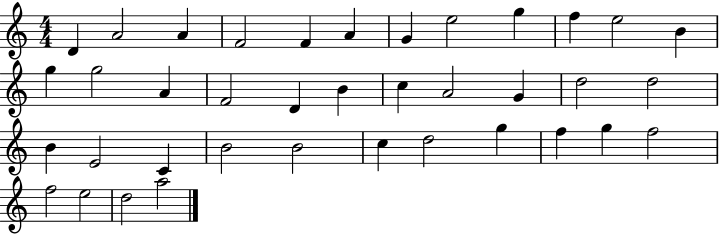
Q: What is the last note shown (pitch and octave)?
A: A5